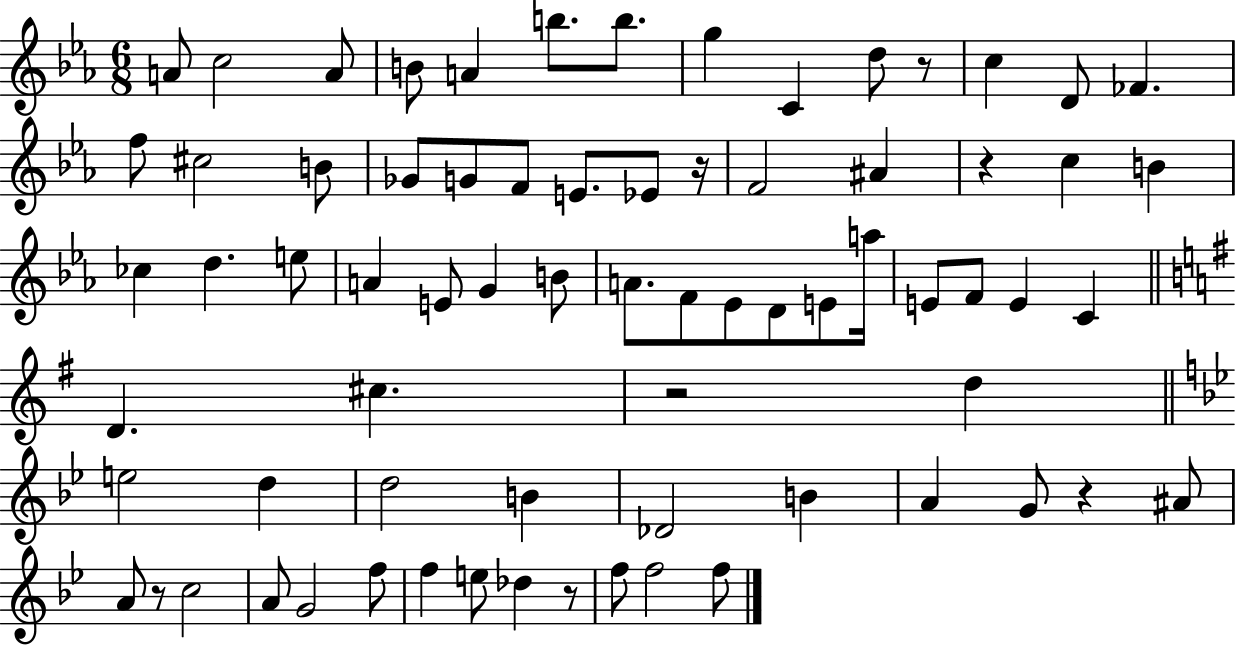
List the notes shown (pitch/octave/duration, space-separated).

A4/e C5/h A4/e B4/e A4/q B5/e. B5/e. G5/q C4/q D5/e R/e C5/q D4/e Fb4/q. F5/e C#5/h B4/e Gb4/e G4/e F4/e E4/e. Eb4/e R/s F4/h A#4/q R/q C5/q B4/q Cb5/q D5/q. E5/e A4/q E4/e G4/q B4/e A4/e. F4/e Eb4/e D4/e E4/e A5/s E4/e F4/e E4/q C4/q D4/q. C#5/q. R/h D5/q E5/h D5/q D5/h B4/q Db4/h B4/q A4/q G4/e R/q A#4/e A4/e R/e C5/h A4/e G4/h F5/e F5/q E5/e Db5/q R/e F5/e F5/h F5/e